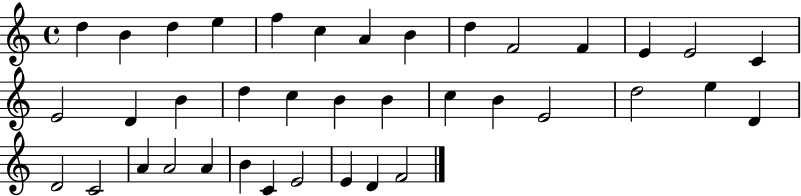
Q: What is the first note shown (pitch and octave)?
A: D5